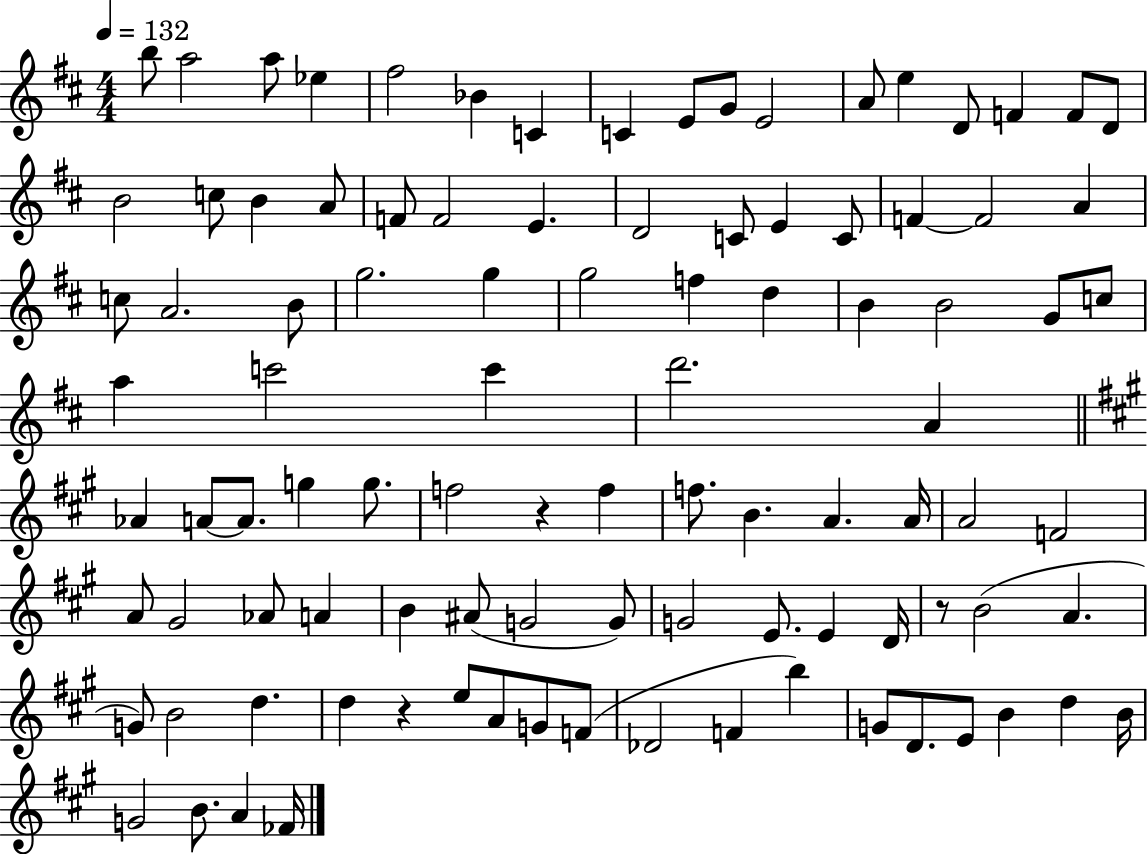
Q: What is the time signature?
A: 4/4